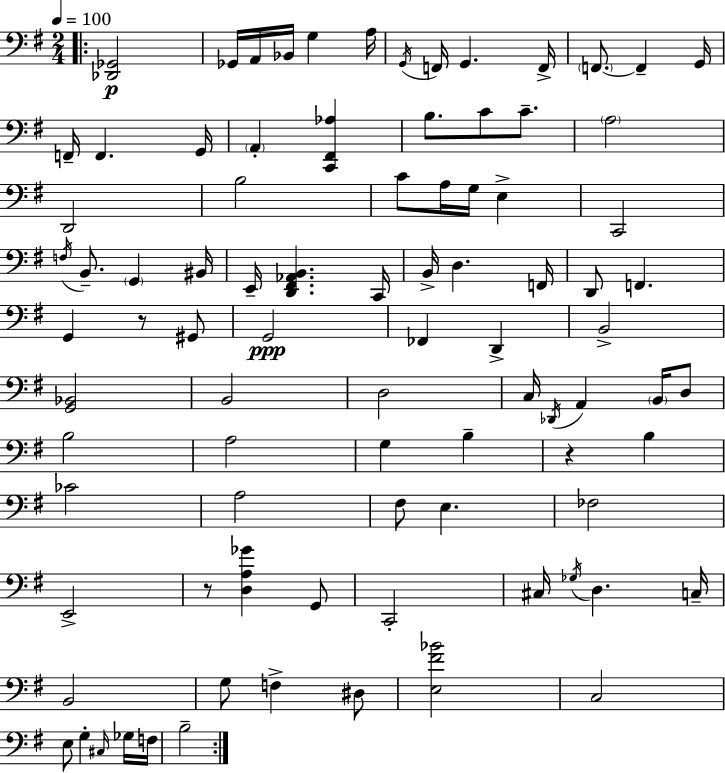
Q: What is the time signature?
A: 2/4